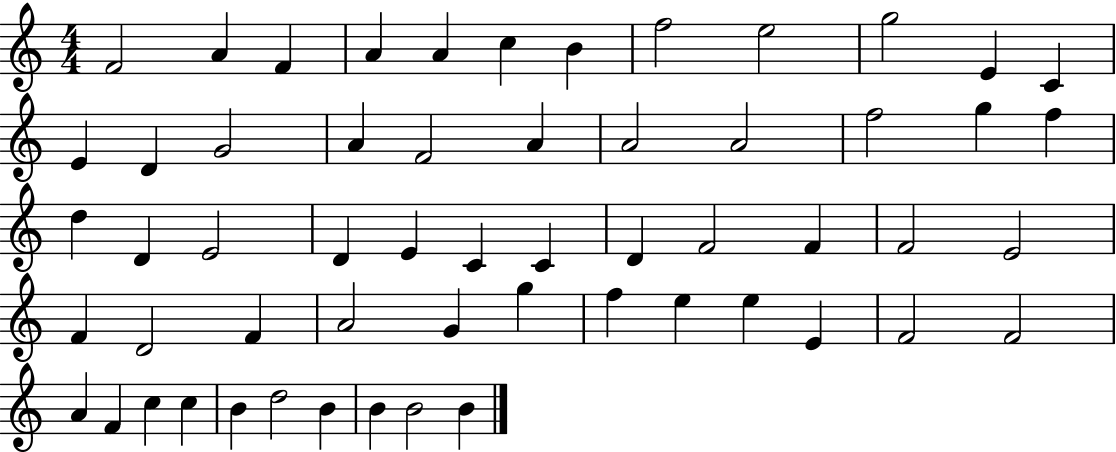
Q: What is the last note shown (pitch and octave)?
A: B4